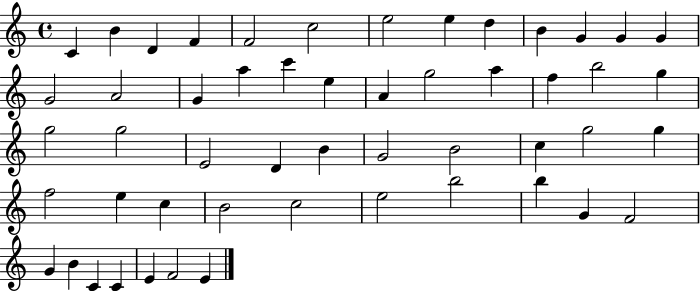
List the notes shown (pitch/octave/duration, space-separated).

C4/q B4/q D4/q F4/q F4/h C5/h E5/h E5/q D5/q B4/q G4/q G4/q G4/q G4/h A4/h G4/q A5/q C6/q E5/q A4/q G5/h A5/q F5/q B5/h G5/q G5/h G5/h E4/h D4/q B4/q G4/h B4/h C5/q G5/h G5/q F5/h E5/q C5/q B4/h C5/h E5/h B5/h B5/q G4/q F4/h G4/q B4/q C4/q C4/q E4/q F4/h E4/q